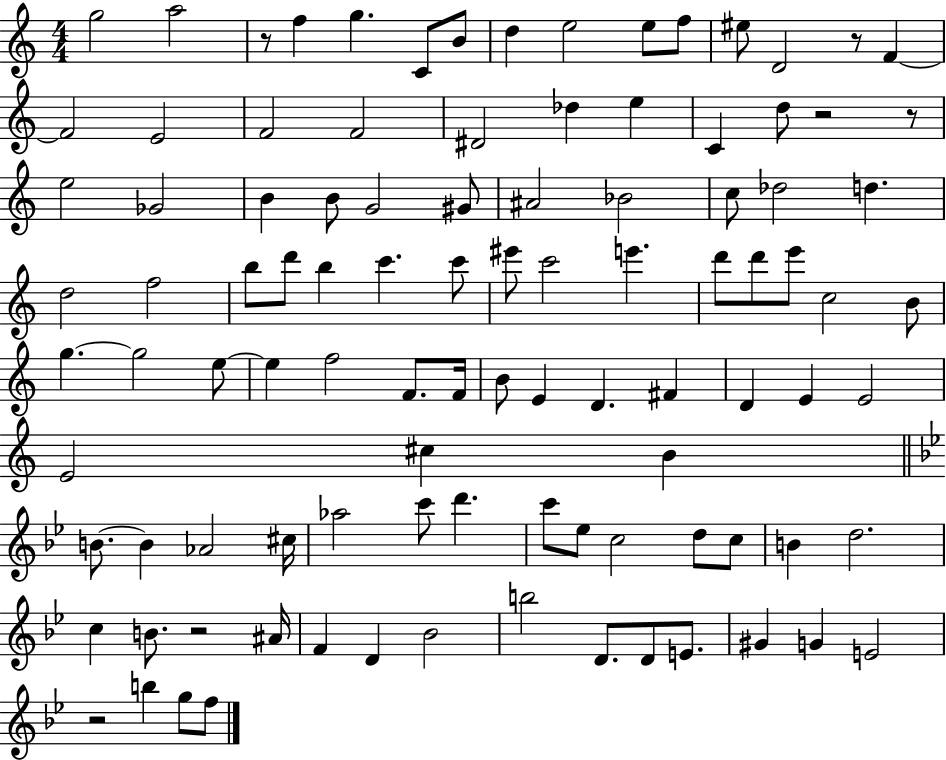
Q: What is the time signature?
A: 4/4